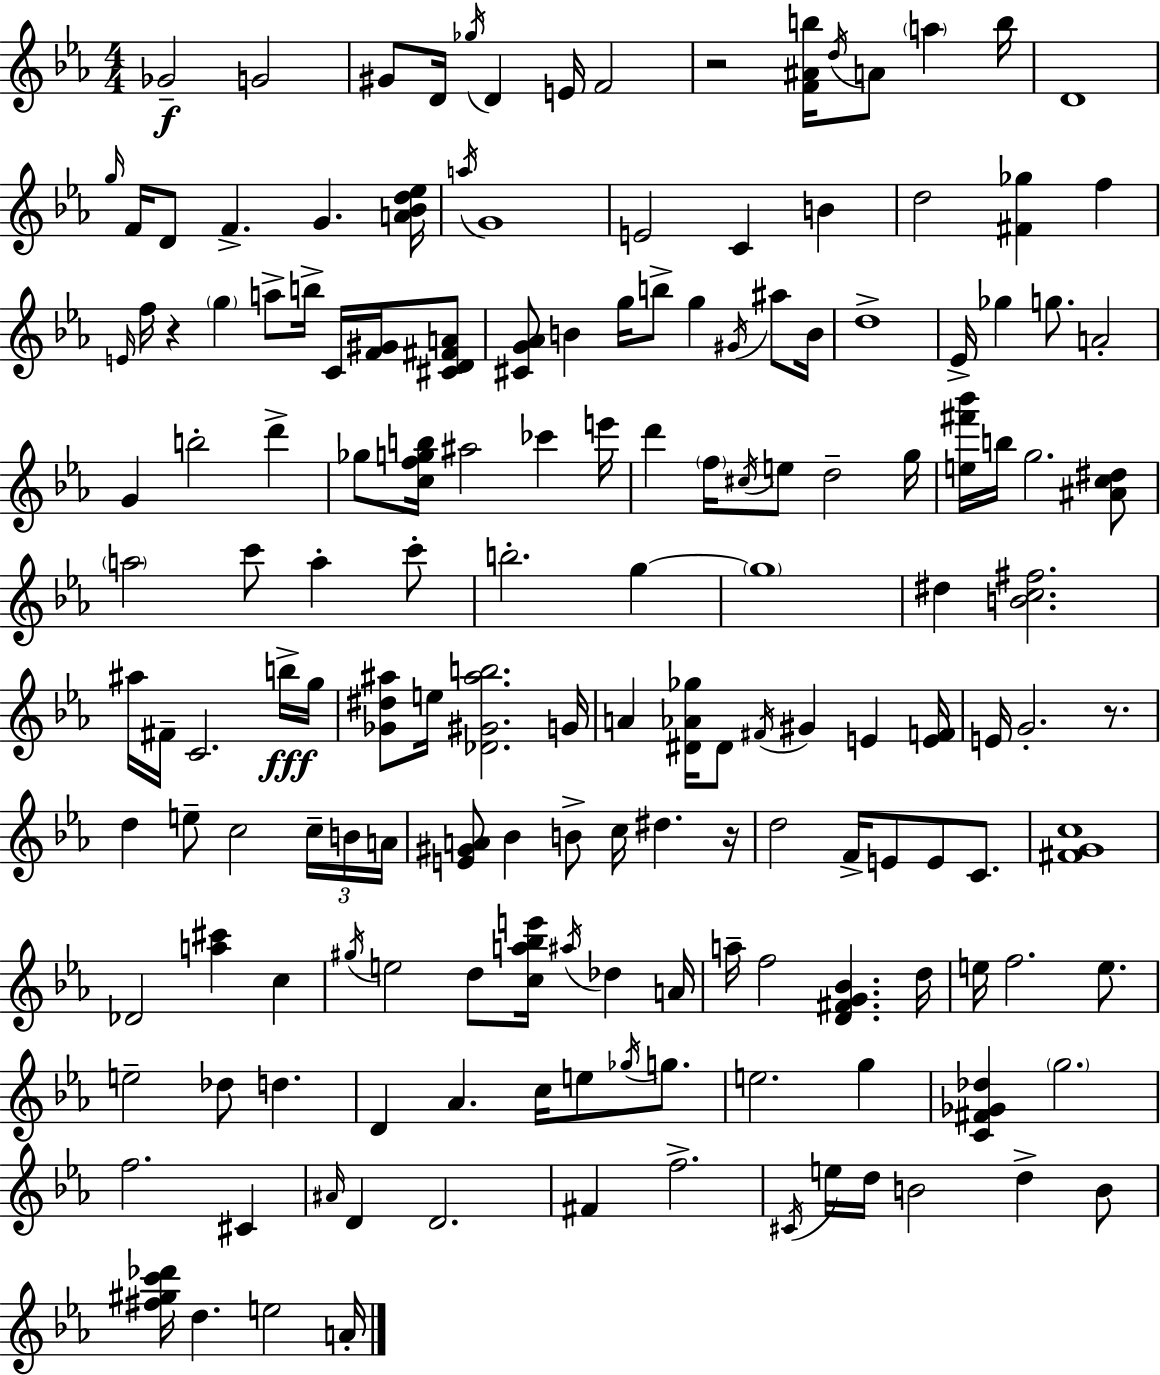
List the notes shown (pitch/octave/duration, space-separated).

Gb4/h G4/h G#4/e D4/s {Gb5/s} D4/q E4/s F4/h R/h [F4,A#4,B5]/s {D5/s} A4/e A5/q B5/s D4/w {G5/s} F4/s D4/e F4/q. G4/q. [A4,Bb4,D5,Eb5]/s {A5/s} G4/w E4/h C4/q B4/q D5/h [F#4,Gb5]/q F5/q {E4/s} F5/s R/q G5/q A5/e B5/s C4/s [F4,G#4]/s [C#4,D4,F#4,A4]/e [C#4,G4,Ab4]/e B4/q G5/s B5/e G5/q {G#4/s} A#5/e B4/s D5/w Eb4/s Gb5/q G5/e. A4/h G4/q B5/h D6/q Gb5/e [C5,F5,G5,B5]/s A#5/h Cb6/q E6/s D6/q F5/s {C#5/s} E5/e D5/h G5/s [E5,F#6,Bb6]/s B5/s G5/h. [A#4,C5,D#5]/e A5/h C6/e A5/q C6/e B5/h. G5/q G5/w D#5/q [B4,C5,F#5]/h. A#5/s F#4/s C4/h. B5/s G5/s [Gb4,D#5,A#5]/e E5/s [Db4,G#4,A#5,B5]/h. G4/s A4/q [D#4,Ab4,Gb5]/s D#4/e {F#4/s} G#4/q E4/q [E4,F4]/s E4/s G4/h. R/e. D5/q E5/e C5/h 3(C5/s B4/s A4/s) [E4,G#4,A4]/e Bb4/q B4/e C5/s D#5/q. R/s D5/h F4/s E4/e E4/e C4/e. [F#4,G4,C5]/w Db4/h [A5,C#6]/q C5/q {G#5/s} E5/h D5/e [C5,A5,Bb5,E6]/s {A#5/s} Db5/q A4/s A5/s F5/h [D4,F#4,G4,Bb4]/q. D5/s E5/s F5/h. E5/e. E5/h Db5/e D5/q. D4/q Ab4/q. C5/s E5/e {Gb5/s} G5/e. E5/h. G5/q [C4,F#4,Gb4,Db5]/q G5/h. F5/h. C#4/q {A#4/s} D4/q D4/h. F#4/q F5/h. {C#4/s} E5/s D5/s B4/h D5/q B4/e [F#5,G#5,C6,Db6]/s D5/q. E5/h A4/s